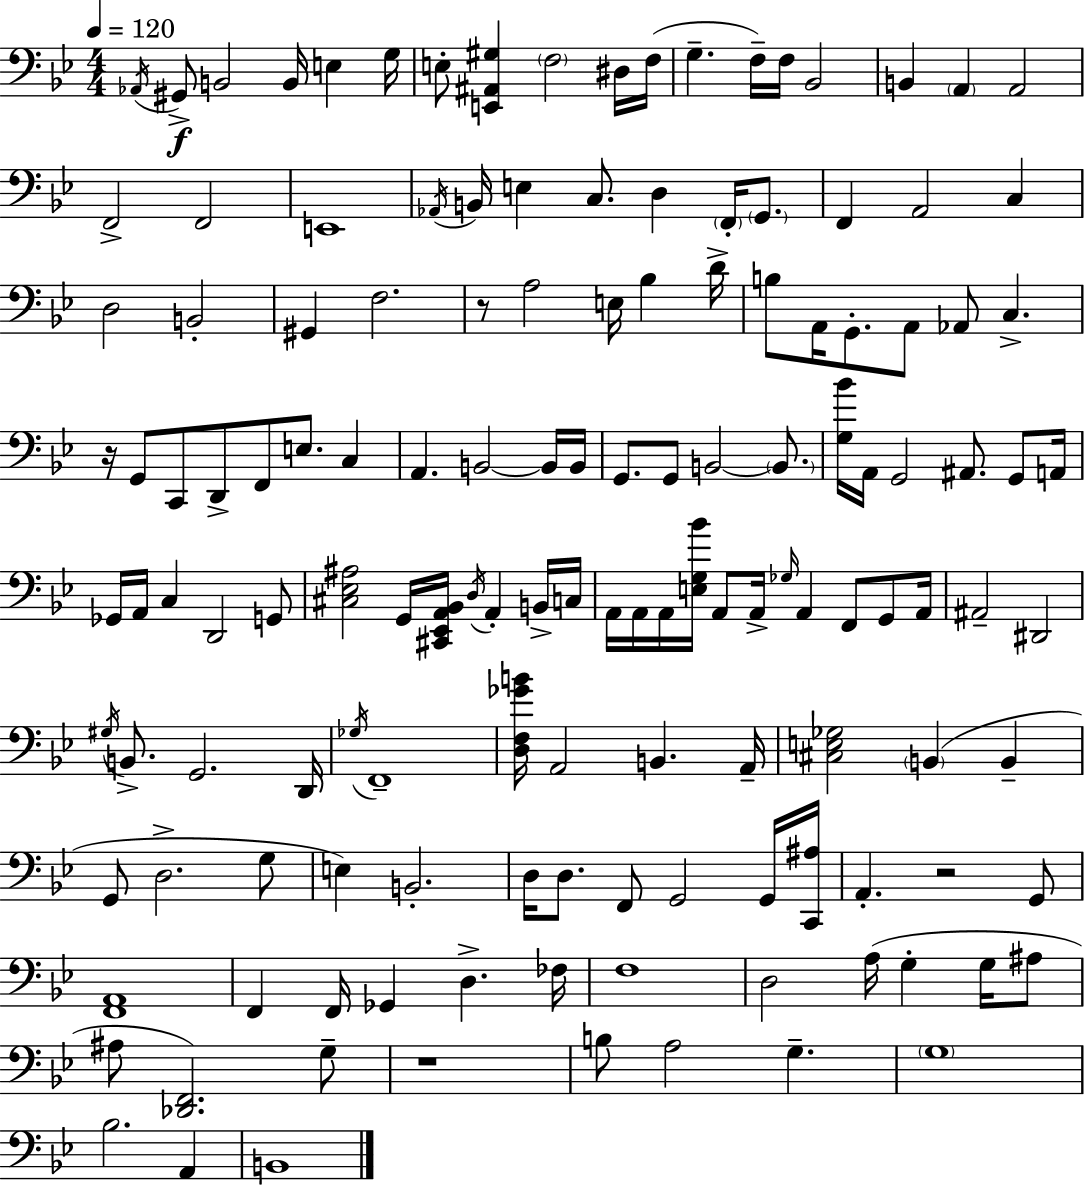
{
  \clef bass
  \numericTimeSignature
  \time 4/4
  \key bes \major
  \tempo 4 = 120
  \acciaccatura { aes,16 }\f gis,8-> b,2 b,16 e4 g16 | e8-. <e, ais, gis>4 \parenthesize f2 dis16 f16( | g4.-- f16--) f16 bes,2 | b,4 \parenthesize a,4 a,2 | \break f,2-> f,2 | e,1 | \acciaccatura { aes,16 } b,16 e4 c8. d4 \parenthesize f,16-. \parenthesize g,8. | f,4 a,2 c4 | \break d2 b,2-. | gis,4 f2. | r8 a2 e16 bes4 d'16-> | b8 a,16 g,8.-. a,8 aes,8 c4.-> | \break r16 g,8 c,8 d,8-> f,8 e8. c4 | a,4. b,2~ b,16 b,16 | g,8. g,8 b,2~ \parenthesize b,8. | <g bes'>16 a,16 g,2 ais,8. g,8 a,16 | \break ges,16 a,16 c4 d,2 g,8 | <cis ees ais>2 g,16 <cis, ees, a, bes,>16 \acciaccatura { d16 } a,4-. b,16-> c16 | a,16 a,16 a,16 <e g bes'>16 a,8 a,16-> \grace { ges16 } a,4 f,8 g,8 a,16 | ais,2-- dis,2 | \break \acciaccatura { gis16 } b,8.-> g,2. d,16 | \acciaccatura { ges16 } f,1-- | <d f ges' b'>16 a,2 b,4. a,16-- | <cis e ges>2 \parenthesize b,4( b,4-- | \break g,8 d2.-> g8 | e4) b,2.-. | d16 d8. f,8 g,2 g,16 <c, ais>16 | a,4.-. r2 g,8 | \break <f, a,>1 | f,4 f,16 ges,4 d4.-> fes16 | f1 | d2 a16( g4-. g16 ais8 | \break ais8 <des, f,>2.) g8-- | r1 | b8 a2 g4.-- | \parenthesize g1 | \break bes2. a,4 | b,1 | \bar "|."
}